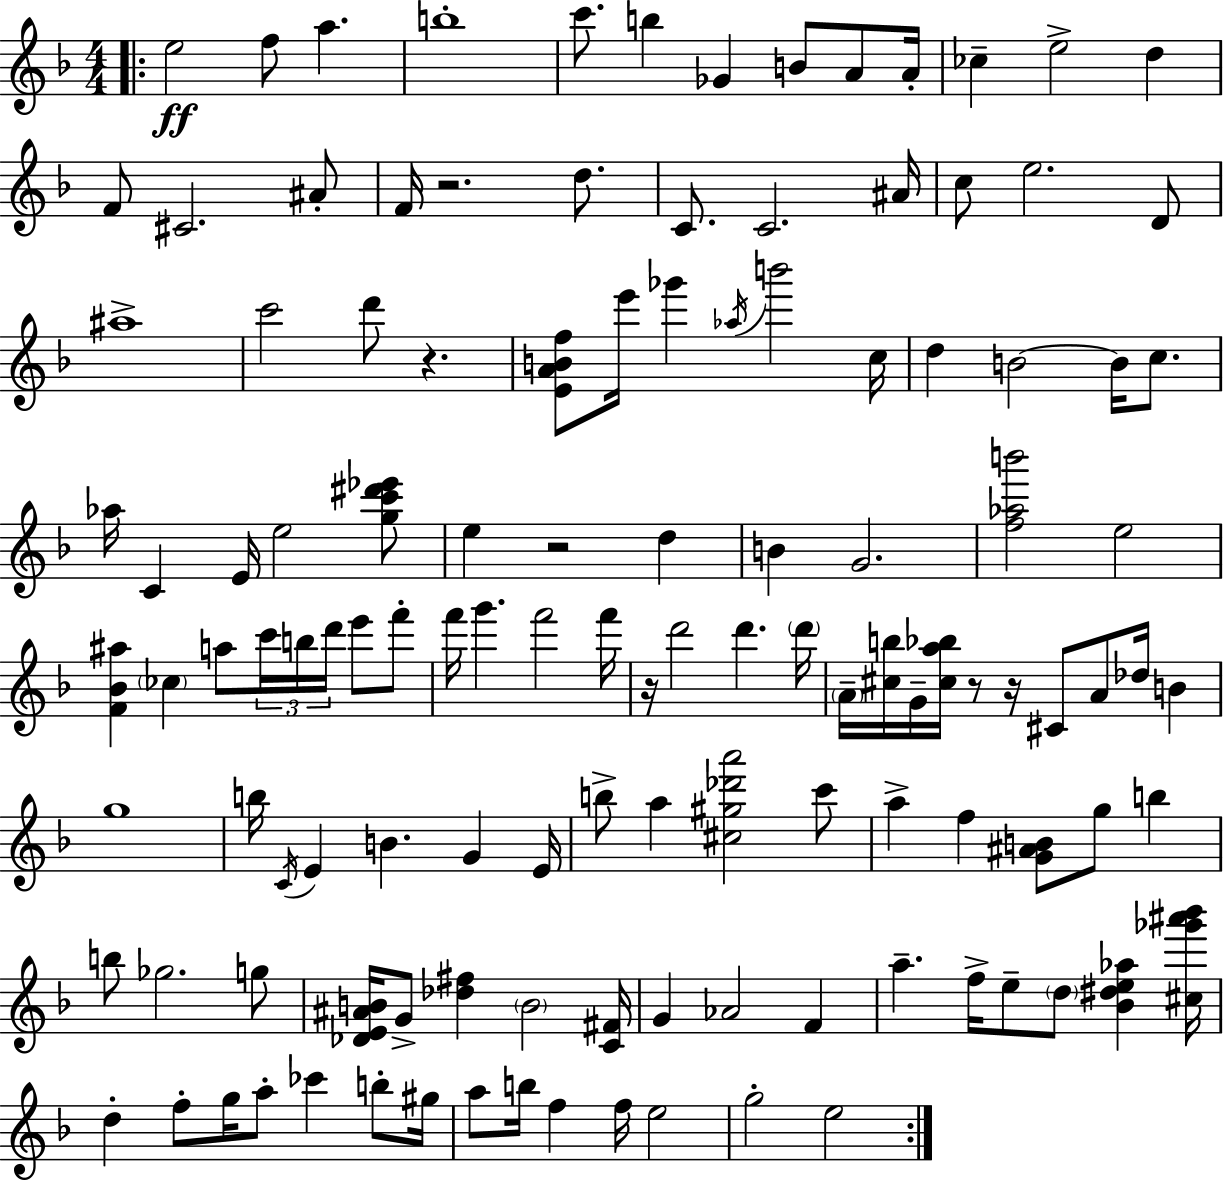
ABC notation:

X:1
T:
M:4/4
L:1/8
K:Dm
|: !ff!e4 f a3 | .=b8 | c'3/2 =b2 _G2 =B A .A/2 | !tenuto!_c2 !accent!e4 d2 |
F ^C6 .^A | F/2 z6 d3/2 | C3/2 C6 ^A/2 | c e6 D |
!accent!^a8 | c'4 d' z3 | [EA=Bf] e'/2 _g'2 {/_a/2} =b'4 c/2 | d2 =B4- =B/2 c3/2 |
_a/2 C2 E/2 e4 [gc'^d'_e'] | e2 z4 d2 | =B2 G6 | [f_a=b']4 e4 |
[FB^a]2 _c2 =a (3=c'/2 =b/2 d'/2 e' .f' | f'/2 g'3 f'4 f'/2 | z/2 d'4 d'3 d'/2 | !tenuto!A/2 [^c=b]/2 !tenuto!G/2 [^ca_b]/2 z z/2 ^C A _d/2 =B2 |
g8 | =b/2 {/C/2} E2 =B3 G2 E/2 | !accent!=b a2 [^c^g_d'a']4 =c' | !accent!a2 f2 [G^A=B] g =b2 |
=b _g6 =g | [_DE^A=B]/2 !accent!G [_d^f]2 =B4 [C^F]/2 | G2 _A4 F2 | !tenuto!a3 !accent!f/2 !tenuto!e d [B^de_a]2 [^c_g'^a'b']/2 |
.d2 .f g/2 .a _c'2 .=b ^g/2 | a =b/2 f2 f/2 e4 | .g4 e4 :|